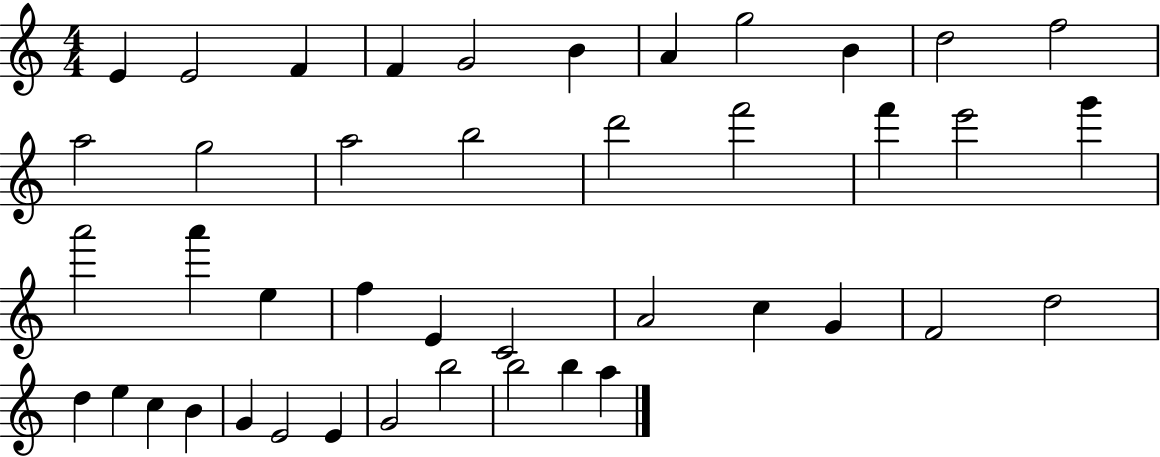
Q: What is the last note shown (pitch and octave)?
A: A5